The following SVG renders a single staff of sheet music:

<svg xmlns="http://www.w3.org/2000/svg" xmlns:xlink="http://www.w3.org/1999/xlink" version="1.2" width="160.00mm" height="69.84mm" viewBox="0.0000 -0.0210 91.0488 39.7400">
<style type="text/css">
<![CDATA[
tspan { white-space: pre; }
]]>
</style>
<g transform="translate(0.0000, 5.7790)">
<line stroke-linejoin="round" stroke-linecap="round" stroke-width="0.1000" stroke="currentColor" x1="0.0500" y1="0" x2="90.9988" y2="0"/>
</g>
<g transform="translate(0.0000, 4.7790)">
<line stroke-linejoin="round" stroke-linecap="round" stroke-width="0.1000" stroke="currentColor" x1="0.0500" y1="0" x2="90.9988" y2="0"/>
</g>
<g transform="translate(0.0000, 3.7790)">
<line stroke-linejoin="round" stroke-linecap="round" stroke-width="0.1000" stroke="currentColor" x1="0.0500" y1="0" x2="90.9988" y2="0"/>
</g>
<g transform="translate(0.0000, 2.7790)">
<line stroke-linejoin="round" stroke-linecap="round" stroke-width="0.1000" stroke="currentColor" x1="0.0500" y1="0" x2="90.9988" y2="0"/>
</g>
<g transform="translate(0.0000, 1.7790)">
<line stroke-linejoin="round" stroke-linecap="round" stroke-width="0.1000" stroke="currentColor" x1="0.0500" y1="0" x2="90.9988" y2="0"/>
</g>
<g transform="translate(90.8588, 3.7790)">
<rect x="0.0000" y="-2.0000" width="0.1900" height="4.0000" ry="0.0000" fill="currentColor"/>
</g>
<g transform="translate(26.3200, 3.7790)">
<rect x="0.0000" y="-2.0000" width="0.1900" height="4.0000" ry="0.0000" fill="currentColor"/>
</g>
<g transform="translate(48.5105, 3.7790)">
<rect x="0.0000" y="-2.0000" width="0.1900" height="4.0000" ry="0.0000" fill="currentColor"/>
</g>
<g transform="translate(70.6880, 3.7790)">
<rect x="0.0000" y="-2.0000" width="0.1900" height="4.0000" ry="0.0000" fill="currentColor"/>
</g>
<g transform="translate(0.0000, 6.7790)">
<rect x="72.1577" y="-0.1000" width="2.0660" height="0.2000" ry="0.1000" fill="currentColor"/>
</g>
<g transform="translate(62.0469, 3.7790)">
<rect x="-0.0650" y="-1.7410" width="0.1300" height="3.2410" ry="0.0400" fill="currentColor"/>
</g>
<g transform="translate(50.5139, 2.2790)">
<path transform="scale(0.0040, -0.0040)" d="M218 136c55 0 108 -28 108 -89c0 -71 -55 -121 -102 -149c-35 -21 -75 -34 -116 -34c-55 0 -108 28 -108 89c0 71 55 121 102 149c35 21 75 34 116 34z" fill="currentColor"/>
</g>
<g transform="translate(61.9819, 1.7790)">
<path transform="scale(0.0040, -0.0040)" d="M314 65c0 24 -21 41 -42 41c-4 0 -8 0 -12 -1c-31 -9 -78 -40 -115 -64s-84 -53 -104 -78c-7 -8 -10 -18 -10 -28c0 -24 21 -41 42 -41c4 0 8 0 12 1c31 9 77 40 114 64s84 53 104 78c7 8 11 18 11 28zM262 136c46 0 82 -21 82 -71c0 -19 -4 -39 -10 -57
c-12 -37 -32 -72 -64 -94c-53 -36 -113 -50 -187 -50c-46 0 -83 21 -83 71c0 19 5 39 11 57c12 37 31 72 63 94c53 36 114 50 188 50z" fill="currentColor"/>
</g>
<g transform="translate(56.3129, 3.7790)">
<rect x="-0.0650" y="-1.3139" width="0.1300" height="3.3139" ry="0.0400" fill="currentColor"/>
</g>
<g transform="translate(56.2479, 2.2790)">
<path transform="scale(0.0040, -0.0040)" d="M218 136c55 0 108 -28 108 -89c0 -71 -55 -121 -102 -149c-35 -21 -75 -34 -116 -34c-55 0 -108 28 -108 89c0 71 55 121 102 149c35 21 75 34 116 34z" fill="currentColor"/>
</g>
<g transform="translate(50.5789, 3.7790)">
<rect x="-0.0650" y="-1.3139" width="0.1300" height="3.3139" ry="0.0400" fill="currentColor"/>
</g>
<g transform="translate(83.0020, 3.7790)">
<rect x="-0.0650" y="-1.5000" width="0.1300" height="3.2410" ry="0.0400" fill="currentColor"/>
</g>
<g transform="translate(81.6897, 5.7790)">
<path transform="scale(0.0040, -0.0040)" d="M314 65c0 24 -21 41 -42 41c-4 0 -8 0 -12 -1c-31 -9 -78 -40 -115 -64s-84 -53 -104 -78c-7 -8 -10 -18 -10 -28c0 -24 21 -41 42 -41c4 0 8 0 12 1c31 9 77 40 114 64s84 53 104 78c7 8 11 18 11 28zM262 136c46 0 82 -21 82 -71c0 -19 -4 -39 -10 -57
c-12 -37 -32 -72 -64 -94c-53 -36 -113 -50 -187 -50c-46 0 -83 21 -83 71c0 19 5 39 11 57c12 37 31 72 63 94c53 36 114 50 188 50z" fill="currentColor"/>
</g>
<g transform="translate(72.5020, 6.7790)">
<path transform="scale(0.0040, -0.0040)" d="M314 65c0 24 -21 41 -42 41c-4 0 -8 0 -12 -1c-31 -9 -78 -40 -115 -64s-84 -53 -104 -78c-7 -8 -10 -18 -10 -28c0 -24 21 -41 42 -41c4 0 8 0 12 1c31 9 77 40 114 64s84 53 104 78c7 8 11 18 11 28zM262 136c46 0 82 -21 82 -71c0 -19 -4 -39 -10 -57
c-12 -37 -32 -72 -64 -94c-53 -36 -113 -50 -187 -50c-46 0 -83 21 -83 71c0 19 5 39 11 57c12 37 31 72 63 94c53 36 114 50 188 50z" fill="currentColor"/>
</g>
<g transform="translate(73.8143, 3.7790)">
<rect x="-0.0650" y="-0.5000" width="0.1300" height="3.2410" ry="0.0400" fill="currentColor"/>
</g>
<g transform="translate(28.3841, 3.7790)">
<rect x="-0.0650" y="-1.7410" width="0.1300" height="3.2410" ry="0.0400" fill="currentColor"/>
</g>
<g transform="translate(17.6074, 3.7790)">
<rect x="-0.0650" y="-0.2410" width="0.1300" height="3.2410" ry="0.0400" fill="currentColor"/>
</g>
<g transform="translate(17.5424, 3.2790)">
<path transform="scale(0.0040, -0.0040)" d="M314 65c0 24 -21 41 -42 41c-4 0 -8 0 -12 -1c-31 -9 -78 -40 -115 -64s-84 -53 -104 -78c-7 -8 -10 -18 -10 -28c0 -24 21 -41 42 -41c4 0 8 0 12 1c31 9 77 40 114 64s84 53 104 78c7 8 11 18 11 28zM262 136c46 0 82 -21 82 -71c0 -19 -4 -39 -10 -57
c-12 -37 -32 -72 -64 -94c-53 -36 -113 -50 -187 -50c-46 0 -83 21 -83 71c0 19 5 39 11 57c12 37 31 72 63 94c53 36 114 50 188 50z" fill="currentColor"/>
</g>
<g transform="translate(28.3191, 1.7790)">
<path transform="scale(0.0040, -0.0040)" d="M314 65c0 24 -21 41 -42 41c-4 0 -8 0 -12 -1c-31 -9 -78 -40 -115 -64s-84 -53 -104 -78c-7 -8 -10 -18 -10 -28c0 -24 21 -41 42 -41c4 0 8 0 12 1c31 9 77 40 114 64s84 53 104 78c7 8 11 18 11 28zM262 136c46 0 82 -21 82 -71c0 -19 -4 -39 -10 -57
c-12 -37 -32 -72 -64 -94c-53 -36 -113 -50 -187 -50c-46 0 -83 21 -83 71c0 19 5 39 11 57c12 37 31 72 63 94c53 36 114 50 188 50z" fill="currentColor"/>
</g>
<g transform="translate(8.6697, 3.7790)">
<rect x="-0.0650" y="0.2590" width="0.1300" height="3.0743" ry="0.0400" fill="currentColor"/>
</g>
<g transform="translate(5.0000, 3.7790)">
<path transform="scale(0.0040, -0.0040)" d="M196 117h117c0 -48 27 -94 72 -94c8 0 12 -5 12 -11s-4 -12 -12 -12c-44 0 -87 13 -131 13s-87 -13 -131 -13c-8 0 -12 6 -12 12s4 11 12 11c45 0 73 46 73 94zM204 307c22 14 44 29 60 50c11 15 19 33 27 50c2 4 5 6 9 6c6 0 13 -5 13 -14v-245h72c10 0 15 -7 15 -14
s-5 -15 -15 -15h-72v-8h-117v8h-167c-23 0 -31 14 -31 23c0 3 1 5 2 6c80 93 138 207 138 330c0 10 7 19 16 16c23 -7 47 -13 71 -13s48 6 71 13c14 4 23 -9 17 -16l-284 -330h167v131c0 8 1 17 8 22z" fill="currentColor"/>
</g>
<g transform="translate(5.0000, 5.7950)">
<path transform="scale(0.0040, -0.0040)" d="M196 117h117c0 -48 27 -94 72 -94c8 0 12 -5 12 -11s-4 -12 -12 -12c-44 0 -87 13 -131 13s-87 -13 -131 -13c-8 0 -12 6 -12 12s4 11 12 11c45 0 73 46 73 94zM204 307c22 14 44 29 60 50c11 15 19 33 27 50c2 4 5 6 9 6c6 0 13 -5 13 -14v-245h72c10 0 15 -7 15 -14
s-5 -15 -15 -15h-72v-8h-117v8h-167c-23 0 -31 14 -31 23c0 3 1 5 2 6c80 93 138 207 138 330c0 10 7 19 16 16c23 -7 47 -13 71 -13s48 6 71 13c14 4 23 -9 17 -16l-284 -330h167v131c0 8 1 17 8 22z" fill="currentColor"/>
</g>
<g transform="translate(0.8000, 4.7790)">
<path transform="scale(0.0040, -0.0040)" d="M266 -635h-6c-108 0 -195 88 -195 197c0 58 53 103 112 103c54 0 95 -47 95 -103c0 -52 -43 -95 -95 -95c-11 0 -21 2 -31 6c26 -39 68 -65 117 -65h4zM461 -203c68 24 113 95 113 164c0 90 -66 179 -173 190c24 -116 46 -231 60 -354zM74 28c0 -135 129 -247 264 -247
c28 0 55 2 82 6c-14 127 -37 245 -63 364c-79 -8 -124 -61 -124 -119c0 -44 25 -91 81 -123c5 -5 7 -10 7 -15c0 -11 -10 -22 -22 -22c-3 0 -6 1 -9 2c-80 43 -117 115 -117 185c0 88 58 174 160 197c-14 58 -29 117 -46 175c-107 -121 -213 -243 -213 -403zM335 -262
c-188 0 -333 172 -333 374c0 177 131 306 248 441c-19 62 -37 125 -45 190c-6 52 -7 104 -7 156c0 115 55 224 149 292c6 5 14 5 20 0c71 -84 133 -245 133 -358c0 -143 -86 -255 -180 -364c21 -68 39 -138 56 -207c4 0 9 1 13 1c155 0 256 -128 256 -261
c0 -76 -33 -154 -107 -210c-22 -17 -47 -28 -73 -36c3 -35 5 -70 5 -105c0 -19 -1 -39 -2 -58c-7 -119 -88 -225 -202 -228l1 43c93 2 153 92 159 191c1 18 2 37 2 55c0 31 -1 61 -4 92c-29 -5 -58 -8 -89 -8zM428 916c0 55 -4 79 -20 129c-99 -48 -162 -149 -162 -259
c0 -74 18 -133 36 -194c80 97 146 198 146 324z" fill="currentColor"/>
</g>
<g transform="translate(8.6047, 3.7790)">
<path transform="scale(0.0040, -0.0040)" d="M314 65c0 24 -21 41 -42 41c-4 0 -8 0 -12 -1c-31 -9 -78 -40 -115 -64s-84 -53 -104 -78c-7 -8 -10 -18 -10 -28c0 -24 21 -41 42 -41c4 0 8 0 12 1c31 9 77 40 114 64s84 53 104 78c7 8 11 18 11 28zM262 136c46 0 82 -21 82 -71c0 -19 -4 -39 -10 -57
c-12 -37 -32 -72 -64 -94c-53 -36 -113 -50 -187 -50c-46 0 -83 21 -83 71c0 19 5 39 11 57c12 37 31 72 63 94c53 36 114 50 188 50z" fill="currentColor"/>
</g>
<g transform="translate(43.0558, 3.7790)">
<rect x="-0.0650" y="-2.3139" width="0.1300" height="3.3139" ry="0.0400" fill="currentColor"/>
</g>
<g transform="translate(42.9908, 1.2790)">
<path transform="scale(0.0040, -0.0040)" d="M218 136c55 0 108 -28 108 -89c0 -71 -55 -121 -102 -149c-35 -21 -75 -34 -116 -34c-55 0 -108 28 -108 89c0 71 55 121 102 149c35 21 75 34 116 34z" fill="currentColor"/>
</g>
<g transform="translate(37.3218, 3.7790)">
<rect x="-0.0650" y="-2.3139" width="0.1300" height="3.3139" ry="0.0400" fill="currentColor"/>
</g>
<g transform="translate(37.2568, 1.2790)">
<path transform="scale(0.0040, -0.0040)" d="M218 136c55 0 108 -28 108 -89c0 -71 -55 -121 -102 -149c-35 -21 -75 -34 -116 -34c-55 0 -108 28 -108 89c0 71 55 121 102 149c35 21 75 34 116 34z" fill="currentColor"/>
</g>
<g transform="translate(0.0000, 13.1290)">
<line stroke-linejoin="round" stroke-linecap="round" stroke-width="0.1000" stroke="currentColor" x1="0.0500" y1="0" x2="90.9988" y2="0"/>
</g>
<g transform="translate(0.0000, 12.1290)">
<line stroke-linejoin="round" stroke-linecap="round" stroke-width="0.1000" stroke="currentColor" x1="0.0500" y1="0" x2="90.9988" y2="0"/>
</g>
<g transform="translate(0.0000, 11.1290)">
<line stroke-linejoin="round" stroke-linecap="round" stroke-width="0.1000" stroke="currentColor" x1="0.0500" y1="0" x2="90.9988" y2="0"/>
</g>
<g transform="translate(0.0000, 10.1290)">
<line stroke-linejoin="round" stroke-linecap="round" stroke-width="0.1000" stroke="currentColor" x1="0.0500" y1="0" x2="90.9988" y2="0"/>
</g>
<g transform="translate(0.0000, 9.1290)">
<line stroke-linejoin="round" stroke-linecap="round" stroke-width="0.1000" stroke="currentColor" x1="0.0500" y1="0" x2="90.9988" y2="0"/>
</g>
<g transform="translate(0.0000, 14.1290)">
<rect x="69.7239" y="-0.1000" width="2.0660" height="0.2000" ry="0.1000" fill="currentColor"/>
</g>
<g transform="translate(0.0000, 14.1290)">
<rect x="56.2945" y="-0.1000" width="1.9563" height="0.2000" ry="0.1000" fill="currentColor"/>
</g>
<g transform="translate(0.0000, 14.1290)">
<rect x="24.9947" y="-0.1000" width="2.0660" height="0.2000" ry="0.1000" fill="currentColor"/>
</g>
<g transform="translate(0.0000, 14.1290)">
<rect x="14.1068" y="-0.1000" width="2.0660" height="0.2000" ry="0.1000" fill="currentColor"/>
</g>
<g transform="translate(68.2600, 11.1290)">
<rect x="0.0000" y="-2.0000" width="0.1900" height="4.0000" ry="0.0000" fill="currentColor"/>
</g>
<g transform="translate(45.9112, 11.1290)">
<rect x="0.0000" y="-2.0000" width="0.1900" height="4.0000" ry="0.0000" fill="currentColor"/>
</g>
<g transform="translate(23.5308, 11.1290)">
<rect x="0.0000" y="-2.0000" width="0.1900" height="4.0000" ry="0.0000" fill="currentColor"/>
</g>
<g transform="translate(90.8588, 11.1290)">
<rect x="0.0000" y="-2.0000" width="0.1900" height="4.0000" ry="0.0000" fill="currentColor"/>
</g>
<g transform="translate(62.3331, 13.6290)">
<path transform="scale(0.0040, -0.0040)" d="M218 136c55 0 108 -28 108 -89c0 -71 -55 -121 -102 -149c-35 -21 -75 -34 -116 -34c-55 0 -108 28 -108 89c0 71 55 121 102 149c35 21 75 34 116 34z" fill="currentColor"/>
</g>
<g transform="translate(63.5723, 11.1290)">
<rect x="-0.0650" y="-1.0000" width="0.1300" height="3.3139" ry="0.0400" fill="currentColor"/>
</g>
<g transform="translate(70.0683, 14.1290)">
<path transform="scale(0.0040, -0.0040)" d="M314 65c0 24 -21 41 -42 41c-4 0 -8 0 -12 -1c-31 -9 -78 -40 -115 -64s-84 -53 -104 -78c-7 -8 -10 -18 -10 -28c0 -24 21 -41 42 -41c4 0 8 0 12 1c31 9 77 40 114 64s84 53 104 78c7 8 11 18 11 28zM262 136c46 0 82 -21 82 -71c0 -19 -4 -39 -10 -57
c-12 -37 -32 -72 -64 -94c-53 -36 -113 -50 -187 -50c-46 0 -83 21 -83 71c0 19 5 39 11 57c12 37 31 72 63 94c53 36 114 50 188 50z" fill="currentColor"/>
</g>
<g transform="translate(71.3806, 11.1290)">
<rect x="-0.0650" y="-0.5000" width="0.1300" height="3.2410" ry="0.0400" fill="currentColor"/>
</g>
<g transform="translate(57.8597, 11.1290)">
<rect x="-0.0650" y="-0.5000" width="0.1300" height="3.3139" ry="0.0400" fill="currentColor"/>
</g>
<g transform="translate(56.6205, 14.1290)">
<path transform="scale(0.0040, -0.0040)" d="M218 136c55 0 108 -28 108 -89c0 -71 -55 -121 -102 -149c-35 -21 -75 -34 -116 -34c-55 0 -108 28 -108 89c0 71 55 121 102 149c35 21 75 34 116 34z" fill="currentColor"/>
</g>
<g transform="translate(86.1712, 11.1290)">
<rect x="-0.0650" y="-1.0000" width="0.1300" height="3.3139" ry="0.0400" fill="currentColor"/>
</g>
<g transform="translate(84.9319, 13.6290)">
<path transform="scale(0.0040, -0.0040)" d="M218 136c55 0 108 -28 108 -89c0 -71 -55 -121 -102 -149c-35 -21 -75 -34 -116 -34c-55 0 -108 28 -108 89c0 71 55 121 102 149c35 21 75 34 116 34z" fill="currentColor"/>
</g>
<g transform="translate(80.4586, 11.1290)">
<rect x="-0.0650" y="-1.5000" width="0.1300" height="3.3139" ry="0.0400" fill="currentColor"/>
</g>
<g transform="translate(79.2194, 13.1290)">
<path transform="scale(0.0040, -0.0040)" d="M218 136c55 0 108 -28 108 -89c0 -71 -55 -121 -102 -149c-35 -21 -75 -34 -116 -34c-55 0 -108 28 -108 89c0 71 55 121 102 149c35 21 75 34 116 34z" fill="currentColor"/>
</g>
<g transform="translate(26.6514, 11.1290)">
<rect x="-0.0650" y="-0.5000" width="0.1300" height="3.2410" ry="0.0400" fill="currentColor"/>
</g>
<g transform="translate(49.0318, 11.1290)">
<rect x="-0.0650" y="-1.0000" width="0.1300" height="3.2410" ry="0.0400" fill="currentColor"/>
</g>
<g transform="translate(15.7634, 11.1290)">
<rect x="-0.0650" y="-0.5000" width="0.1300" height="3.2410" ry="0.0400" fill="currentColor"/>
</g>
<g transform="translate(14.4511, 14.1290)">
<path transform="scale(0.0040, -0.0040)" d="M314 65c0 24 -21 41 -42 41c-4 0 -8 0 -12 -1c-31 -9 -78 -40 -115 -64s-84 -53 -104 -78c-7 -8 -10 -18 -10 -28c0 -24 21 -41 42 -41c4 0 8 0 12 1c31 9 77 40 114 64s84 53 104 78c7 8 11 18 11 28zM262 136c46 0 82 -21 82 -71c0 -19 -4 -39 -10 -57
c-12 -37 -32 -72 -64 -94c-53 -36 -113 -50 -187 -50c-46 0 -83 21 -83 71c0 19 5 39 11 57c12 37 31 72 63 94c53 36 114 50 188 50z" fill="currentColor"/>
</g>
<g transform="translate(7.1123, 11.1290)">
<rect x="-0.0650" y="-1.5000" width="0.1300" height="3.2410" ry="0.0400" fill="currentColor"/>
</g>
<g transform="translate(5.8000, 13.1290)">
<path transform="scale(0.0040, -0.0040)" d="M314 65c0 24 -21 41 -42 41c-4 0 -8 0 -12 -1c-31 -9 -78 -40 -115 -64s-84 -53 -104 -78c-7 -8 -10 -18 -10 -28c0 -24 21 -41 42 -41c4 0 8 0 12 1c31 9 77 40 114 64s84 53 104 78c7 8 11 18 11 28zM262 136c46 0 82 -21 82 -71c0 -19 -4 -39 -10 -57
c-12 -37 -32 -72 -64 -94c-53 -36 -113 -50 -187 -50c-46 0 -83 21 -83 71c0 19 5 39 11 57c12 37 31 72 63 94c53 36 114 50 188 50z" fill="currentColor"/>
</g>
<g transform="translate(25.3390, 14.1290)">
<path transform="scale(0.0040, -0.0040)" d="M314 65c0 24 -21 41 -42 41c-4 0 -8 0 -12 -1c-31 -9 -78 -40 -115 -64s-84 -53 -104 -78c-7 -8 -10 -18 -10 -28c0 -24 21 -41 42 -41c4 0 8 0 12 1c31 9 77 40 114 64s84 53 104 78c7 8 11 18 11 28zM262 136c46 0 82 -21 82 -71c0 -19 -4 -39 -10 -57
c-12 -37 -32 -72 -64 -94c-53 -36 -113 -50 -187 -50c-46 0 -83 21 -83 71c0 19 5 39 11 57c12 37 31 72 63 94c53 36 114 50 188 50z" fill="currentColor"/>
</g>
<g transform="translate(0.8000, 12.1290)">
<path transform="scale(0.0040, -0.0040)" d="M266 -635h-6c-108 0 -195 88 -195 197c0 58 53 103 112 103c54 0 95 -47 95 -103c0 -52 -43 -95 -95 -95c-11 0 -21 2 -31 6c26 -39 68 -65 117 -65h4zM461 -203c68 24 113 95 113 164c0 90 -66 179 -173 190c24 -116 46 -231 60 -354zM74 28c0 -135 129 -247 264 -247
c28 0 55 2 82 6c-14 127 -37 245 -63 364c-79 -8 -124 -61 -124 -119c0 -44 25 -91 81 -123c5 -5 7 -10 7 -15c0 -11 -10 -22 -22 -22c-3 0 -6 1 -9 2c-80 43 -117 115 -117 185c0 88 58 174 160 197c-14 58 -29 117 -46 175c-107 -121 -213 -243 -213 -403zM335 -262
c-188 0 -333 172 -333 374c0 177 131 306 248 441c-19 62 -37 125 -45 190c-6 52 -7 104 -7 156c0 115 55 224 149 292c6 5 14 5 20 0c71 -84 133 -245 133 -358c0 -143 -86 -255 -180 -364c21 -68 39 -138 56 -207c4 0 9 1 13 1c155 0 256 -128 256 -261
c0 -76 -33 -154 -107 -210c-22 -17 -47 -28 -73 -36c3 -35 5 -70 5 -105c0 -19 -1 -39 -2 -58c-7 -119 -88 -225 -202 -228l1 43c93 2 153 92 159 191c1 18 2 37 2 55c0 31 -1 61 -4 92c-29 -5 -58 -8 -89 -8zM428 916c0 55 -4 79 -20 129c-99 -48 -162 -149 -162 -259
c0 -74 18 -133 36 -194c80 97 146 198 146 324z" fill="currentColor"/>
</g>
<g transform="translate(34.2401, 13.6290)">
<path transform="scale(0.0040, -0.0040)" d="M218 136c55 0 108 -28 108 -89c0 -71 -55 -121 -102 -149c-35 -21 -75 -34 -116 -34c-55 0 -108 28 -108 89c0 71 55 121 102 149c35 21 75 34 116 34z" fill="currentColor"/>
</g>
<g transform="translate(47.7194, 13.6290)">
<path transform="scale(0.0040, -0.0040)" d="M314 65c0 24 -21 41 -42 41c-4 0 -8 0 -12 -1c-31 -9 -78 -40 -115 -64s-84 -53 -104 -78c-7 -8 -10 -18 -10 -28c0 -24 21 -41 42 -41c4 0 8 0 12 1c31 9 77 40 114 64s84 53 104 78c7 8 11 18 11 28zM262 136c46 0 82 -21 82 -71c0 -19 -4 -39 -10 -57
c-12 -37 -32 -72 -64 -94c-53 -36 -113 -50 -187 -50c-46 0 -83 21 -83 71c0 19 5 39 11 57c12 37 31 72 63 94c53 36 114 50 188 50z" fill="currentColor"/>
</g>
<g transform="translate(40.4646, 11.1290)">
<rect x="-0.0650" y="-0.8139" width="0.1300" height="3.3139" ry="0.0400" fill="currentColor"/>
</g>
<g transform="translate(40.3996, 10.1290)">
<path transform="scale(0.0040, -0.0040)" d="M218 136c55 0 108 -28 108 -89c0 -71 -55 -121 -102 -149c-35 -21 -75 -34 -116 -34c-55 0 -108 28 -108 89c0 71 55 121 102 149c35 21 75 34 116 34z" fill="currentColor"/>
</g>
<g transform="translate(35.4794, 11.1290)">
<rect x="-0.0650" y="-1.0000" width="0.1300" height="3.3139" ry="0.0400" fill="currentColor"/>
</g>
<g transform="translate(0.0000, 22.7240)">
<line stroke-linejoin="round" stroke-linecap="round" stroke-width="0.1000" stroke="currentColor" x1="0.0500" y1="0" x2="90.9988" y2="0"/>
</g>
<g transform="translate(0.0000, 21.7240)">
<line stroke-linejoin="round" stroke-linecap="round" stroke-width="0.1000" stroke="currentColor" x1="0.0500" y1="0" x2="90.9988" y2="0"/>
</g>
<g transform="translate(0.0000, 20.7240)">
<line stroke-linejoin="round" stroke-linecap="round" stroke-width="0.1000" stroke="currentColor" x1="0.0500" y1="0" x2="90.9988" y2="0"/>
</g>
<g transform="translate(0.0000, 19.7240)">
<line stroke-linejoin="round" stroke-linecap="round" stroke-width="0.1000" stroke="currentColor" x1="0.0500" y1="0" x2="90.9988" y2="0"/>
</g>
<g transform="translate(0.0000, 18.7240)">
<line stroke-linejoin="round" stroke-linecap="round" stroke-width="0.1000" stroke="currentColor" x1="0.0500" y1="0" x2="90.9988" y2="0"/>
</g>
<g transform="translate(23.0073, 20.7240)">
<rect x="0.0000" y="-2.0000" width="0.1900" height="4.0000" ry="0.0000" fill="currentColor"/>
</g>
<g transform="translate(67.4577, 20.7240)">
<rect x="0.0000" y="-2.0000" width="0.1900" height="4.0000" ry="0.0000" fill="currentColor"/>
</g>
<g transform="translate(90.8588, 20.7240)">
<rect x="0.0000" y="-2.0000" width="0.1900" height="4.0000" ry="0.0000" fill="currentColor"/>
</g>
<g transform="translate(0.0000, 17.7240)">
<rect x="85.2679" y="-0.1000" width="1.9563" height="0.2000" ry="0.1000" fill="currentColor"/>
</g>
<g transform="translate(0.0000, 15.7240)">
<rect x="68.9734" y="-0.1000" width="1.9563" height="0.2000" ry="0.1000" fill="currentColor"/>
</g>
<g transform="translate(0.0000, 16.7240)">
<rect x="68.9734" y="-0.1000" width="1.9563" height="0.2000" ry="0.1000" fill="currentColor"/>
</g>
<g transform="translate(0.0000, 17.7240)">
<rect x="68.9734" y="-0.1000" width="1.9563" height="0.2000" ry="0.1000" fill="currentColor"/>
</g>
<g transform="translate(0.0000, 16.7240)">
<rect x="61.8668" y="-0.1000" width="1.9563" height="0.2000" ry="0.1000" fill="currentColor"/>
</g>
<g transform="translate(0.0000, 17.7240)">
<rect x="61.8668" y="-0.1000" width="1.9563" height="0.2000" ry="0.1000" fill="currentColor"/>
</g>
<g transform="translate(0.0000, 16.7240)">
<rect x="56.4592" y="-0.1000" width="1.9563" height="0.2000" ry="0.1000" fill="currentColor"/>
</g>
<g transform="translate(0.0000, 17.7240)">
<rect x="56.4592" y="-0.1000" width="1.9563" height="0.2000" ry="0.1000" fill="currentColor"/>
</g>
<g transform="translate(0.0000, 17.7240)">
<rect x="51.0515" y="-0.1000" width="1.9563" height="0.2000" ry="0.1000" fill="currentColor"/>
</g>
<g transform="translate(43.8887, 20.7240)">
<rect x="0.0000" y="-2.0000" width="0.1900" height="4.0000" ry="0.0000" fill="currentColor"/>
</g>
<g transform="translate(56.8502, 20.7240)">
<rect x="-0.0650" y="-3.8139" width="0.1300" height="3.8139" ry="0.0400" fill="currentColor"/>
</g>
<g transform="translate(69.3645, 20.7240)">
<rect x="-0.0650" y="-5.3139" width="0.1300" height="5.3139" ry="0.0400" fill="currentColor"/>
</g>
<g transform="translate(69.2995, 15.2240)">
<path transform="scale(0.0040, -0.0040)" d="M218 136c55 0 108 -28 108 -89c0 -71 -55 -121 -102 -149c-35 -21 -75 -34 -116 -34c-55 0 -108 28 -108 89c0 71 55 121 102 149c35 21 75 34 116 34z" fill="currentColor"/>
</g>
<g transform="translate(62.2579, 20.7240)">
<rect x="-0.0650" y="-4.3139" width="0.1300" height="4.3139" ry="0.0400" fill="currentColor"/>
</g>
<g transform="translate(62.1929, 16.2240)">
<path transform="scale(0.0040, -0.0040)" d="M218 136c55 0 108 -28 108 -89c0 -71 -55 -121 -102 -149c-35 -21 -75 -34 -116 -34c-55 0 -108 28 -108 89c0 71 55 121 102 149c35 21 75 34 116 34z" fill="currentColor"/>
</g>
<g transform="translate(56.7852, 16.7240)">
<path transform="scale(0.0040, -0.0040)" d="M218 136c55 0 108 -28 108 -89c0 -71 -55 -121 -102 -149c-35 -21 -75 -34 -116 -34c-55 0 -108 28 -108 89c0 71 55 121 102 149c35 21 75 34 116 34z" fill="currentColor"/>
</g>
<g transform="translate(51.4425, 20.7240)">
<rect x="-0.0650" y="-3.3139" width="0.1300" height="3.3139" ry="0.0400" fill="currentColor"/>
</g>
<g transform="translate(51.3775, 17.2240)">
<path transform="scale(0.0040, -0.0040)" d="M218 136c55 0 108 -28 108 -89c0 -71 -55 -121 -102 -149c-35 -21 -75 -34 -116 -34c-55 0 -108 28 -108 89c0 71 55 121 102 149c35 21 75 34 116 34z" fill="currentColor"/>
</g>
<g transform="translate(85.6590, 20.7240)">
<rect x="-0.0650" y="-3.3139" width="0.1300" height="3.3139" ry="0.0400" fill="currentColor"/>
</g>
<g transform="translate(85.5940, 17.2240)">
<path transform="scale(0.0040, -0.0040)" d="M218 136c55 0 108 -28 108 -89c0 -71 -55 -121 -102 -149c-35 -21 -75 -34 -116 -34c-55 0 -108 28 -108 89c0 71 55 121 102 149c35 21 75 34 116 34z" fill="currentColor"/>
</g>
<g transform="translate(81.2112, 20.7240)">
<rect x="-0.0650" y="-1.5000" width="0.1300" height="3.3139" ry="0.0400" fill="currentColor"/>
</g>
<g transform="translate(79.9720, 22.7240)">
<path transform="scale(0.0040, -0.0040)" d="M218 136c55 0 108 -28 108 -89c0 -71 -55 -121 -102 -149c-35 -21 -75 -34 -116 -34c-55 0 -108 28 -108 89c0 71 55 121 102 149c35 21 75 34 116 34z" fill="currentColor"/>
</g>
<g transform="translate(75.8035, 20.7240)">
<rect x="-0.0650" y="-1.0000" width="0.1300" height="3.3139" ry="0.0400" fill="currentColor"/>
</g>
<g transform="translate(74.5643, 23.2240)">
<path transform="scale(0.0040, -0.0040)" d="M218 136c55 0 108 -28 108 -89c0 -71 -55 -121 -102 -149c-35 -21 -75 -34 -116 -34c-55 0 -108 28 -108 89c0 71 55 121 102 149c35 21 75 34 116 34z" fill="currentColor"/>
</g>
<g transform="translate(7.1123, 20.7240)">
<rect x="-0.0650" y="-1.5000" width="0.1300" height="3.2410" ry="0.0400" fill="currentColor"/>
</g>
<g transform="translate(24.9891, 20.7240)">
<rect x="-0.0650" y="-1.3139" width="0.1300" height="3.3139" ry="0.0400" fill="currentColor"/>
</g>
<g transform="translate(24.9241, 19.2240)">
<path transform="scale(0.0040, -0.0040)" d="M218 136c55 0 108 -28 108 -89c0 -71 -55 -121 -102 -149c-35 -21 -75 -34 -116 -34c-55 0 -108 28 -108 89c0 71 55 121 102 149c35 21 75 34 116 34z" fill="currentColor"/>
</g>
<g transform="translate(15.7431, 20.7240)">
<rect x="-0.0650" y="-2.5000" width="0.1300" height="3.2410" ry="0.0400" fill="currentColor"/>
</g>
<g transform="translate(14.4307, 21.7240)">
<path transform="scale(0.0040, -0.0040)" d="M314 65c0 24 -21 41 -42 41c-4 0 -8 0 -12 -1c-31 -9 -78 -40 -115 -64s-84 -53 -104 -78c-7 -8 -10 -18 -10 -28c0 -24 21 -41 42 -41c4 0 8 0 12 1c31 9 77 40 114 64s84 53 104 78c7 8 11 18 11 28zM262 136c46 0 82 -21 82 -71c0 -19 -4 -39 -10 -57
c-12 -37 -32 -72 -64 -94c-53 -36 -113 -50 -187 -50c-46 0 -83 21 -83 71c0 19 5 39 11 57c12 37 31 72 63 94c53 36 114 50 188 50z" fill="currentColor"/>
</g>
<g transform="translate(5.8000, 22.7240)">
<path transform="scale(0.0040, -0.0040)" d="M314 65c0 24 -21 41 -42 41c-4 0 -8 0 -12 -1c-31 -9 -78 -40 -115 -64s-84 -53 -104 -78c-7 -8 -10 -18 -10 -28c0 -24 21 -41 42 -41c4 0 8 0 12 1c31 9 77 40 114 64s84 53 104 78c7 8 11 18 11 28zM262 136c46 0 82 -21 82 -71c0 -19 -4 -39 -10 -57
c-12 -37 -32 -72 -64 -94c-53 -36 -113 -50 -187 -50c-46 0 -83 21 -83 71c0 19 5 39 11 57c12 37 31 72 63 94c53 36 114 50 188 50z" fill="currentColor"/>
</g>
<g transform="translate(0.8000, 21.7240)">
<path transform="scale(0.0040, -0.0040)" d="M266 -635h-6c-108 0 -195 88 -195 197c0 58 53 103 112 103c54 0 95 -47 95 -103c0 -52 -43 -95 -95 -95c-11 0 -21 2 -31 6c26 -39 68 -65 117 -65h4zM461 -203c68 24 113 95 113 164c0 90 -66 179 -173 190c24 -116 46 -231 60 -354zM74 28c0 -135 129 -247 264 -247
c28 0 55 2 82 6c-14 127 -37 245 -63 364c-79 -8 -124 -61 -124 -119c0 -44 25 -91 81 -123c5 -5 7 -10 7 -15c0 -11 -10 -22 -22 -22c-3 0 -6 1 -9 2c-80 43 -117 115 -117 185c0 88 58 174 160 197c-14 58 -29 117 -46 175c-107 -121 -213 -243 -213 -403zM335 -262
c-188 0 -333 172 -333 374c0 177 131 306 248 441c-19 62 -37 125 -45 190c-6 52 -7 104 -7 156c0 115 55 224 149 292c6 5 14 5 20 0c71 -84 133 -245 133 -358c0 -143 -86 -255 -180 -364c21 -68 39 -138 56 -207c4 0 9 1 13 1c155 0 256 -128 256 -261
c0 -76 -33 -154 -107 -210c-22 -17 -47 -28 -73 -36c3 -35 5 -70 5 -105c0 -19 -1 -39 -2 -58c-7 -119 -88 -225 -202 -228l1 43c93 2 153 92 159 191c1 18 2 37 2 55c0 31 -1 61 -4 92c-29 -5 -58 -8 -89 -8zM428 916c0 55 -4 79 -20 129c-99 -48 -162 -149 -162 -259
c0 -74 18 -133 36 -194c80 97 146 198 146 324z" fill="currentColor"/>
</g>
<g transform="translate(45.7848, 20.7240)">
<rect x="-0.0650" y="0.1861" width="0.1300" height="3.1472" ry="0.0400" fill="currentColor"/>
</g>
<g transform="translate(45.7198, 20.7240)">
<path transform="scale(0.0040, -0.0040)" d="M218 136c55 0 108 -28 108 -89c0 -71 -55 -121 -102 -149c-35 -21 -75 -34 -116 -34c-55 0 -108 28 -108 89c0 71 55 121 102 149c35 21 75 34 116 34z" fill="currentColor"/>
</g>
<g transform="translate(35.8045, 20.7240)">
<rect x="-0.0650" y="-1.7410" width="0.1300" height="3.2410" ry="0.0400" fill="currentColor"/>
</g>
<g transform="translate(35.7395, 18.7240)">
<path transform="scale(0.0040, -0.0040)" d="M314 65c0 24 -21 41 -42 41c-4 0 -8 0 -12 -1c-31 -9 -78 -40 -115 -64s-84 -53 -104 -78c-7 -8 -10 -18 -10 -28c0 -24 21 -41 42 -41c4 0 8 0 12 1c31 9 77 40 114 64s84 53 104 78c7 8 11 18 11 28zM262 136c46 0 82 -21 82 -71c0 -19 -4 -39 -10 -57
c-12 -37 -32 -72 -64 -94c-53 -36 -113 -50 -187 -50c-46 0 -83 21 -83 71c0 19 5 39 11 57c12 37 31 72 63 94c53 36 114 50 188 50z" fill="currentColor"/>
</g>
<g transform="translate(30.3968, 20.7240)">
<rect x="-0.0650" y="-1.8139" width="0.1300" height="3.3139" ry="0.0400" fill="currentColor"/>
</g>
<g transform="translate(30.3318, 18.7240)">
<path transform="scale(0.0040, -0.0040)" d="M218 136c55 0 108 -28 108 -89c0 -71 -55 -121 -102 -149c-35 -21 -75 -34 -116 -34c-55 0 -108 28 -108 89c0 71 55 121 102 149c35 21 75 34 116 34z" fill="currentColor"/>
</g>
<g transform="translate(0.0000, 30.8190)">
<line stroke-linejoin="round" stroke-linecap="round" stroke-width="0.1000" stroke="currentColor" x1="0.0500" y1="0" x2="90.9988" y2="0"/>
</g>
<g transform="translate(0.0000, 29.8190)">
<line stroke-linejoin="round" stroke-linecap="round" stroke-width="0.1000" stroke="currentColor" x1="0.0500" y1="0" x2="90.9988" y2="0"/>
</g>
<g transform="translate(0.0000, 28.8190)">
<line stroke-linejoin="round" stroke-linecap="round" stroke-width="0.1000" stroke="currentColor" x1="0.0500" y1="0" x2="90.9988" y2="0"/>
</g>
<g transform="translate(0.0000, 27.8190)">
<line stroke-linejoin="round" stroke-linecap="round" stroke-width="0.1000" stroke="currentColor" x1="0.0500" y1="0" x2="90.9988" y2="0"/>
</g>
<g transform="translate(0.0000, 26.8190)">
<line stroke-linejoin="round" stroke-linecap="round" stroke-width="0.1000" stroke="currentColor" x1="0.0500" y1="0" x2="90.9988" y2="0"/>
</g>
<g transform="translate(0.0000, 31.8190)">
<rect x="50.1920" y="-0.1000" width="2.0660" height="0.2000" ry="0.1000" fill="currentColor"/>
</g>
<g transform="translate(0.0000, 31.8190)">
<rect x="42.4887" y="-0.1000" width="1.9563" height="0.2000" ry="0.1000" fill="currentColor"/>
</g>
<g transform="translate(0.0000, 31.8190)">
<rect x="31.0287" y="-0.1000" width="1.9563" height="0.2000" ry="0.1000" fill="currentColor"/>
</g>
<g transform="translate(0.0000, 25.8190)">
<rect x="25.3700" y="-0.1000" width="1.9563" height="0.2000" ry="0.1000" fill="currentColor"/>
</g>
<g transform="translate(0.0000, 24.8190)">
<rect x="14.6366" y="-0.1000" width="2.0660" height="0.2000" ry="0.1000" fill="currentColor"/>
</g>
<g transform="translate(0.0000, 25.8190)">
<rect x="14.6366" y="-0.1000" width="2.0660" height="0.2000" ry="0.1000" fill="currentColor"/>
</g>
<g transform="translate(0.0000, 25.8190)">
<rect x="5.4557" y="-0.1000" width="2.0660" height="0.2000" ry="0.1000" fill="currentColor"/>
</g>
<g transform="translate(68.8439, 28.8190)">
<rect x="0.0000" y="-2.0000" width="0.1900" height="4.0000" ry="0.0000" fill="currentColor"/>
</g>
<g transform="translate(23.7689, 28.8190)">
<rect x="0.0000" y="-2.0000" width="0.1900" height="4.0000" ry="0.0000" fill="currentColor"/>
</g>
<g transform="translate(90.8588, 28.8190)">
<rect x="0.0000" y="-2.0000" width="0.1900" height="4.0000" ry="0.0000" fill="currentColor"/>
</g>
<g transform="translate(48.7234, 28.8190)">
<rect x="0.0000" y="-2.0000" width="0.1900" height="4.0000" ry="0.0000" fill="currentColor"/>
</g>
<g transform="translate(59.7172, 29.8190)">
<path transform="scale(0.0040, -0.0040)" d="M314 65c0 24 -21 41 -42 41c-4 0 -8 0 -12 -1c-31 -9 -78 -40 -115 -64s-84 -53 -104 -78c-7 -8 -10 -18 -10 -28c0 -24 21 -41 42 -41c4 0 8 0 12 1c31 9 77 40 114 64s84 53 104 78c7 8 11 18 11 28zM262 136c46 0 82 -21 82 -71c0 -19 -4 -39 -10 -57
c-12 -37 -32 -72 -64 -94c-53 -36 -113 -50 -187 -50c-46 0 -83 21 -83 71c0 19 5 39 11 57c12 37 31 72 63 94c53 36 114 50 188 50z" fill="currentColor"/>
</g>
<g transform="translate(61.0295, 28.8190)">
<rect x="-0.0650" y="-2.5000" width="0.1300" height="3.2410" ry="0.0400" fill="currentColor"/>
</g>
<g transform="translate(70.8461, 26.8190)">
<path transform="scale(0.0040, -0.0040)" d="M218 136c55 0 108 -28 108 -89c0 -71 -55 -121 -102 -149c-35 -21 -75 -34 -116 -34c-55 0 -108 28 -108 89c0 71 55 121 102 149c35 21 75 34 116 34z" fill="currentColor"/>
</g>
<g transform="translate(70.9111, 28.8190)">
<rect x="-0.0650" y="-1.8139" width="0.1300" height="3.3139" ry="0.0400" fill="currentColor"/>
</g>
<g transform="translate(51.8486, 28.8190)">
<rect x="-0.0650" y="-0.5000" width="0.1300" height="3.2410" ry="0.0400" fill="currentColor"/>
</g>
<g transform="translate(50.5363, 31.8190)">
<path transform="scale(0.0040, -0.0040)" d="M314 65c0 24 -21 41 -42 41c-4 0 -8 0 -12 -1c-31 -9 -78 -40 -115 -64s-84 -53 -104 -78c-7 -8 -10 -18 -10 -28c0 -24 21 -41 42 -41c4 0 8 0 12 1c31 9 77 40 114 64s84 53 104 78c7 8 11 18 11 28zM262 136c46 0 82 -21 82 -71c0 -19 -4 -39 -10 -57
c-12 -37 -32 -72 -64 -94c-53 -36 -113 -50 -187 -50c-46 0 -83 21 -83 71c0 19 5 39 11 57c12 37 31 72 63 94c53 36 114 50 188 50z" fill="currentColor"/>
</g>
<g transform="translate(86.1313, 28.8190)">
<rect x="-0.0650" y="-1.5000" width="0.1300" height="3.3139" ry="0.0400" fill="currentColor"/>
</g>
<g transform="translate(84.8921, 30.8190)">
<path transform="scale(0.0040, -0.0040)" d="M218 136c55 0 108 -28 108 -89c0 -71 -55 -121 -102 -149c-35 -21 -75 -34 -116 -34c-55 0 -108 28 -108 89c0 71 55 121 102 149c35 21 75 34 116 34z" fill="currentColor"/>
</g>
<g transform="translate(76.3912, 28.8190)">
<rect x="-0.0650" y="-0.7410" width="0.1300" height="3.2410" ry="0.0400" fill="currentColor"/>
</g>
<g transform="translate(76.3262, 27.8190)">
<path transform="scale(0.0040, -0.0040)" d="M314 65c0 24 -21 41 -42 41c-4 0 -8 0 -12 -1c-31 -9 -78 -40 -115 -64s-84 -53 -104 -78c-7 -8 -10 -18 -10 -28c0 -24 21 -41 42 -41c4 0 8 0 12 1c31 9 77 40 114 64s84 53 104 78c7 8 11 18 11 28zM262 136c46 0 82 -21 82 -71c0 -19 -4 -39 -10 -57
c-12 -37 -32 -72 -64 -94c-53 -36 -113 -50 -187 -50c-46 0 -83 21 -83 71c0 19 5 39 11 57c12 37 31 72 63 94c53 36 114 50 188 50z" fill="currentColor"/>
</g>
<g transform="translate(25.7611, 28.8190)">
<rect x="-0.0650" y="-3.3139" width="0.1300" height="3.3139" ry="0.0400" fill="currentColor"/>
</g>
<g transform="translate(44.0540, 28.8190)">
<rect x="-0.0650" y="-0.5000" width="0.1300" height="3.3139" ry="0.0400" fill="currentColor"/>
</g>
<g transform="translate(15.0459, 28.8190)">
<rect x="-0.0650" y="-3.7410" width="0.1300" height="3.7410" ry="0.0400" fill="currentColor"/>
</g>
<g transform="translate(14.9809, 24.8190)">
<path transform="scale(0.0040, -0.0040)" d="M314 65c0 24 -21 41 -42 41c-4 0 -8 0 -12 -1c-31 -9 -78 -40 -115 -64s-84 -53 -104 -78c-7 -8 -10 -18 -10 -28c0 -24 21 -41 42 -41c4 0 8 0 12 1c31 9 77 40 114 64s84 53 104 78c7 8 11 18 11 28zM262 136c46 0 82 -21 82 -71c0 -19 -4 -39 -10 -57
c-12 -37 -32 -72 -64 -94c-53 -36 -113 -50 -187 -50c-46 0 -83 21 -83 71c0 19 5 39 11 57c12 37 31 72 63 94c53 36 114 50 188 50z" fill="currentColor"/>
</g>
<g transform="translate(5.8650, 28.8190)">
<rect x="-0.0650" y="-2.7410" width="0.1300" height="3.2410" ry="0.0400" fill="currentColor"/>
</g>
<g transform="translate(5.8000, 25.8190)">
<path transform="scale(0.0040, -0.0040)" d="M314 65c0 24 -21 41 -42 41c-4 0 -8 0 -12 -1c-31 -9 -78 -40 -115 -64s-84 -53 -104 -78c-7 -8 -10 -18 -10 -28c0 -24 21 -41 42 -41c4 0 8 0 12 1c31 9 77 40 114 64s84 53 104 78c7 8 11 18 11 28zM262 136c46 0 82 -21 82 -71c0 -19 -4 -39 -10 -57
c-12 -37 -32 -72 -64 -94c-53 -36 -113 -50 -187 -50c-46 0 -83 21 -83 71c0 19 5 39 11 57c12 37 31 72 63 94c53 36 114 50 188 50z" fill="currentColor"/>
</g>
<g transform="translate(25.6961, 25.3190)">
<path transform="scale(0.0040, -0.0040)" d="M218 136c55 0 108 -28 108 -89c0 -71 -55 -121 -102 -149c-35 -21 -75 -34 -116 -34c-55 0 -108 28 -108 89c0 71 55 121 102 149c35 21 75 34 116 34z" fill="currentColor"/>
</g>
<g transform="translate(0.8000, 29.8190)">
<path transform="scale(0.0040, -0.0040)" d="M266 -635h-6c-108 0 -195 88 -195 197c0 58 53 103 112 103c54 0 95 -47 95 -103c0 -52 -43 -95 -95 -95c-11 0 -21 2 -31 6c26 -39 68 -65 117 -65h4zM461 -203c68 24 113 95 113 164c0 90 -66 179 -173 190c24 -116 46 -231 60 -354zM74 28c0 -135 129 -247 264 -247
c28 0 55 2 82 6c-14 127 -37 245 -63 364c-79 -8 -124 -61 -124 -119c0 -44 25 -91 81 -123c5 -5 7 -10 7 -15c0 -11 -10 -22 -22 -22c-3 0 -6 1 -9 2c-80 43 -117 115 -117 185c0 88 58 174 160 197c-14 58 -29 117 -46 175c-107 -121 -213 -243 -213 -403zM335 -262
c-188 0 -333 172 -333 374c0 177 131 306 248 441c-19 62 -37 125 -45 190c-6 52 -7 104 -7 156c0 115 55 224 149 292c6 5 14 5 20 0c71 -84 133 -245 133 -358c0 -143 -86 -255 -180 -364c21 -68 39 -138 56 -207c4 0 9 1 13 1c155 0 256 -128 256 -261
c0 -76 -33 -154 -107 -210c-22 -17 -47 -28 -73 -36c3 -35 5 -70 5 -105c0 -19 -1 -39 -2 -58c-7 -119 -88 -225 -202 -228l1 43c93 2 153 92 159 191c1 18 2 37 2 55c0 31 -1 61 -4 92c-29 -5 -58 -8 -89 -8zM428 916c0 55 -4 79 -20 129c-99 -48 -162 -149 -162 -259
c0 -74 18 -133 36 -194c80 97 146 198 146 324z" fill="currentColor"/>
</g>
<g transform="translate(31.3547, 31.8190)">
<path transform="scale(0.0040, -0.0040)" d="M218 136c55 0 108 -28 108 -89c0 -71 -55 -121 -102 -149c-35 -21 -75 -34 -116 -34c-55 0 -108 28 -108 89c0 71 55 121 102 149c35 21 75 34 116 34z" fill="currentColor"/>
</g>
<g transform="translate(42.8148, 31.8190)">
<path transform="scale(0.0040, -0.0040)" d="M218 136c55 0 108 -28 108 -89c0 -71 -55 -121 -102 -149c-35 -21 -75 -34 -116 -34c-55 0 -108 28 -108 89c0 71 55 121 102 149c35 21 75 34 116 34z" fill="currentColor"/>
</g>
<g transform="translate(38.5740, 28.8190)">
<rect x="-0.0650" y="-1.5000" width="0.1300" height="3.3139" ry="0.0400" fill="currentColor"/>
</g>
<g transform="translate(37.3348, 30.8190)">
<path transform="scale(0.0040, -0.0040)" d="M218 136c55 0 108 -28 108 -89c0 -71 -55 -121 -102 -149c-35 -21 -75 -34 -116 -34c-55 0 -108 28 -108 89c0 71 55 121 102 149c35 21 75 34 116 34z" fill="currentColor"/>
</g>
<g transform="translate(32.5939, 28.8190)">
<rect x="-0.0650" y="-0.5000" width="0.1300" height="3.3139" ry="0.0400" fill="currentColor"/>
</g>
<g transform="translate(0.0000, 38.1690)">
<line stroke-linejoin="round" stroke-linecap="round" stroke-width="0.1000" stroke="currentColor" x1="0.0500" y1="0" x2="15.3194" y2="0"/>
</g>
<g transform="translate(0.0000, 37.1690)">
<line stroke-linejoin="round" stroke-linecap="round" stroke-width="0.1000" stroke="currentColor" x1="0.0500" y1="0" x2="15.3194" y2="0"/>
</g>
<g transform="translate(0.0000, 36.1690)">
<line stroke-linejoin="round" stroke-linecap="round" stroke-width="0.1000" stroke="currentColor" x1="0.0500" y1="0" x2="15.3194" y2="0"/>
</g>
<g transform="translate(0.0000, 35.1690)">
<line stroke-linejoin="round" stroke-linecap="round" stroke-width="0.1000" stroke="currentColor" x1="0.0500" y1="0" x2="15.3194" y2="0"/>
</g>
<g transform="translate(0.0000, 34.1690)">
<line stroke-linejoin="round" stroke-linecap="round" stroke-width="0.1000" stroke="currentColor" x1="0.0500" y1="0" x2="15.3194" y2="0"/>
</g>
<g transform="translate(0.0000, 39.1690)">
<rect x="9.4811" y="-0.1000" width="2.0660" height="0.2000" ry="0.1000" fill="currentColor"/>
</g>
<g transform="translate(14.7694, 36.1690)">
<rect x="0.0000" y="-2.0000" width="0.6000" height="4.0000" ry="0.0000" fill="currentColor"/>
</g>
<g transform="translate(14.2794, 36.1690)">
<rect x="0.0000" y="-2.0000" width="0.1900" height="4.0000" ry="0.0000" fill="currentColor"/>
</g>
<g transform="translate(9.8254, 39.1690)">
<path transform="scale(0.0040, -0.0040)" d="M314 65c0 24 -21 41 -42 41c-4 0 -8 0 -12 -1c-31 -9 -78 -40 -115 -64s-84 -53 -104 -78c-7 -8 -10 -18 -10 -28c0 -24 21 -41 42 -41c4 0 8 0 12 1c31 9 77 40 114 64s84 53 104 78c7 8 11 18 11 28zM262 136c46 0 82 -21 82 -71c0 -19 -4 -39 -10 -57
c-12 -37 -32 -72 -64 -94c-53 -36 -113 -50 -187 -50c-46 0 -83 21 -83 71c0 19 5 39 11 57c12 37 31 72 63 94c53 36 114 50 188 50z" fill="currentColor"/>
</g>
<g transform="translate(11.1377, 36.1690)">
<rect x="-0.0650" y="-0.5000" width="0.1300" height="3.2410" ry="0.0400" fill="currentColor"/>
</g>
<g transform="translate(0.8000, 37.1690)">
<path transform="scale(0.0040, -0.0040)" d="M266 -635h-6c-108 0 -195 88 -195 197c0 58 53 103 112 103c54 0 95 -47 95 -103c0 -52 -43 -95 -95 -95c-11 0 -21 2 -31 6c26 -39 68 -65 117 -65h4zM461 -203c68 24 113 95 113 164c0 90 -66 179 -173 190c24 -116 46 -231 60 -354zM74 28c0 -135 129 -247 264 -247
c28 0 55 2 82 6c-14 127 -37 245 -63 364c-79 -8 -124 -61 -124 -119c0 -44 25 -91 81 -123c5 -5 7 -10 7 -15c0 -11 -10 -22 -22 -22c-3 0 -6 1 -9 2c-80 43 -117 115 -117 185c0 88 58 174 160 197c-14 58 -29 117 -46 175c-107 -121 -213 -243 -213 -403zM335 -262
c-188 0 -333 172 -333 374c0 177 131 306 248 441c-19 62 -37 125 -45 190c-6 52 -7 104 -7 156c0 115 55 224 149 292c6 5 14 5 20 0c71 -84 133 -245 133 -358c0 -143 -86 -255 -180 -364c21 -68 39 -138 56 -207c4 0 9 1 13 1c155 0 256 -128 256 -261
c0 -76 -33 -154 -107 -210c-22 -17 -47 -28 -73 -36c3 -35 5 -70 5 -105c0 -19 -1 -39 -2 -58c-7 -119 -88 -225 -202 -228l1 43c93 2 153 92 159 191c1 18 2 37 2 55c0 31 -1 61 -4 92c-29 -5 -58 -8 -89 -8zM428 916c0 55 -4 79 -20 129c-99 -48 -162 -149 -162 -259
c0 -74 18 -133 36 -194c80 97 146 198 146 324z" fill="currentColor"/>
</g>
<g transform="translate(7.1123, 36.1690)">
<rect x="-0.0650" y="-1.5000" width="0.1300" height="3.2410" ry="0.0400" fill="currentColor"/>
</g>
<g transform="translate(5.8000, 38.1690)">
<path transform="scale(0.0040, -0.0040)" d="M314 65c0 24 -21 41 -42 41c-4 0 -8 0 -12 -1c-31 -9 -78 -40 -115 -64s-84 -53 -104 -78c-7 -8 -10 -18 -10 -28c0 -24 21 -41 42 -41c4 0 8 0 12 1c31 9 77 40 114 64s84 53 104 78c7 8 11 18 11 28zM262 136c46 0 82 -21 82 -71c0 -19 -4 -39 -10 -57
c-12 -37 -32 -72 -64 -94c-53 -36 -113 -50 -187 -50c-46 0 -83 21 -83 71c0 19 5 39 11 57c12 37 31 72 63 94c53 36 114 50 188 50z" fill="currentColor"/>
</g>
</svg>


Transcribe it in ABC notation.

X:1
T:
M:4/4
L:1/8
K:C
B4 c4 | f4 g2 g2 | e2 e2 f4 | C4 E4 |
E4 C4 | C4 D2 d2 | D4 C2 D2 | C4 E2 D2 |
E4 G4 | e2 f2 f4 | B2 b2 c'2 d'2 | f'2 D2 E2 b2 |
a4 c'4 | b2 C2 E2 C2 | C4 G4 | f2 d4 E2 |
E4 C4 |]